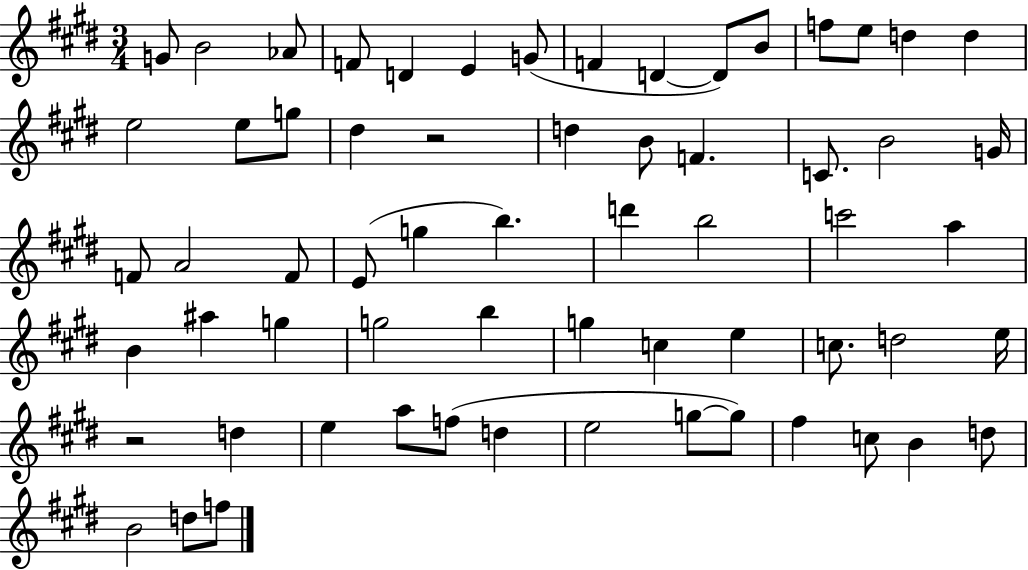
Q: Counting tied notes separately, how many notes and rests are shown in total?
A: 63